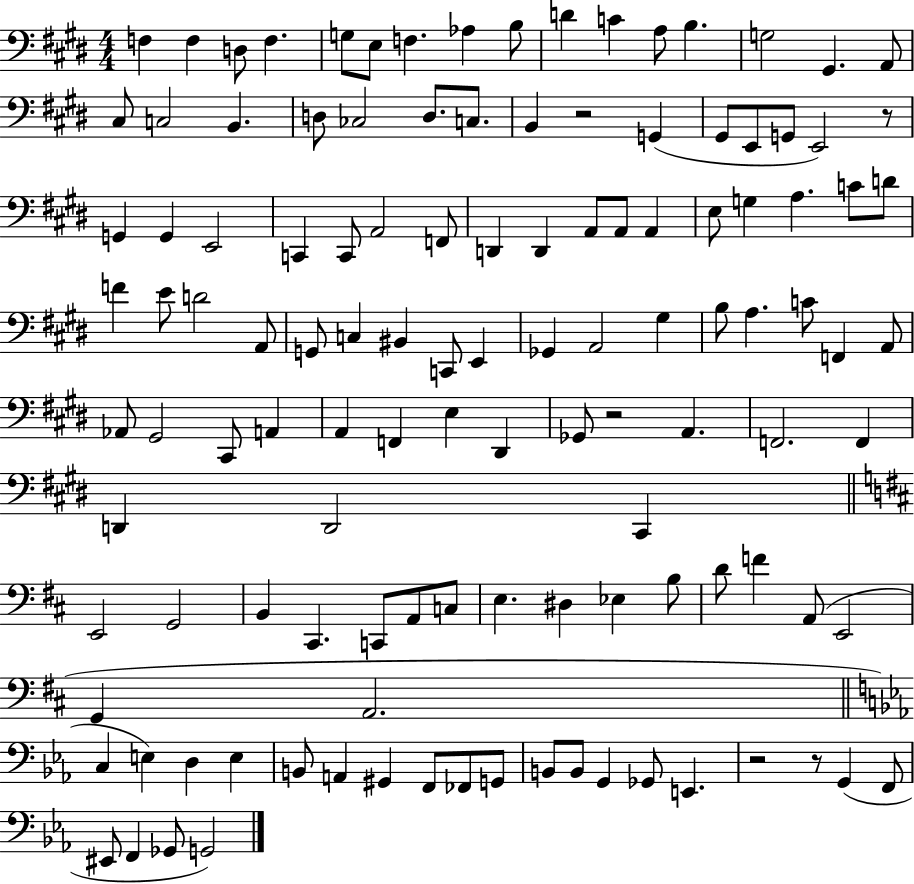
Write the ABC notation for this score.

X:1
T:
M:4/4
L:1/8
K:E clef=bass
=F,2 =F,2 =D, =F,3 | =G, E, =F,3 _A,2 B, | =D2 =C2 A, B,3 | =G,4 ^G,,3 A,, |
C, =C,4 B,,3 | =D, _C,4 =D,3/2 =C,3/2 | B,,2 z4 (=G,,2 | G,, E,, =G,, E,,4) z |
=G,,2 =G,,2 E,,4 | =C,,2 =C,, A,,4 =F,, | =D,,2 =D,,2 A,, A,, A,,2 | E, =G,2 A,3 =C =D |
=F2 E =D4 A,, | =G,, =C,2 ^B,,2 =C,, E,,2 | _G,,2 A,,4 ^G,2 | B, A,3 =C =F,,2 A,, |
_A,, G,,4 C,, =A,,2 | A,,2 =F,,2 E,2 D,,2 | _G,, z4 A,,3 | =F,,6 =F,,2 |
=D,,2 =D,,4 C,,2 ||
K:D clef=bass
E,,4 G,,4 | B,,2 C,,3 =C,, A,, =C, | E,3 ^D,2 _E,2 B, | D =F2 (A,, E,,4 |
G,,2 A,,6 ||
K:Eb clef=bass
C,2 =E,2) D,2 =E,2 | =B,, =A,,2 ^G,,2 F,, _F,, =G,, | =B,, =B,, G,,2 _G,, =E,,3 | z4 z (G,,2 F,, |
^E,, F,,2 _G,, =G,,4) |]